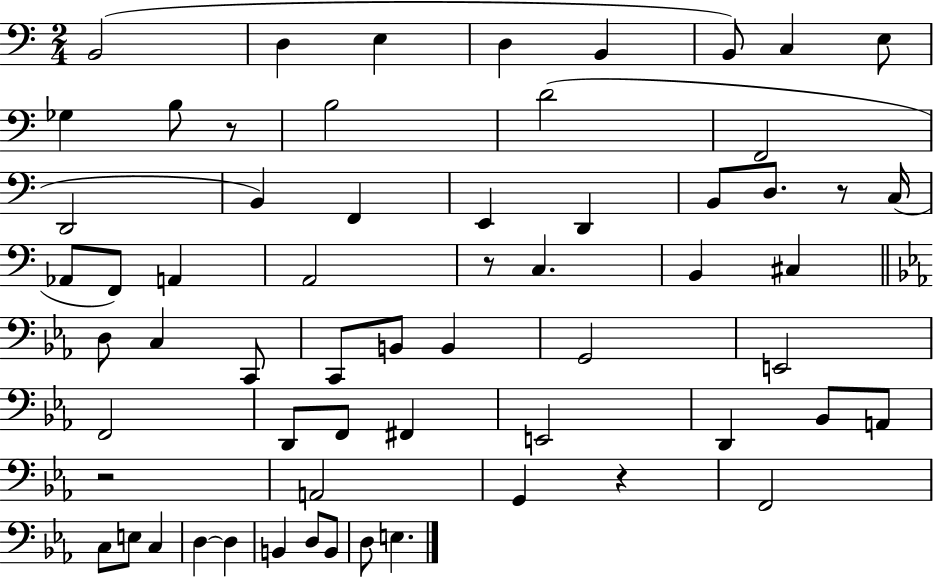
{
  \clef bass
  \numericTimeSignature
  \time 2/4
  \key c \major
  b,2( | d4 e4 | d4 b,4 | b,8) c4 e8 | \break ges4 b8 r8 | b2 | d'2( | f,2 | \break d,2 | b,4) f,4 | e,4 d,4 | b,8 d8. r8 c16( | \break aes,8 f,8) a,4 | a,2 | r8 c4. | b,4 cis4 | \break \bar "||" \break \key ees \major d8 c4 c,8 | c,8 b,8 b,4 | g,2 | e,2 | \break f,2 | d,8 f,8 fis,4 | e,2 | d,4 bes,8 a,8 | \break r2 | a,2 | g,4 r4 | f,2 | \break c8 e8 c4 | d4~ d4 | b,4 d8 b,8 | d8 e4. | \break \bar "|."
}